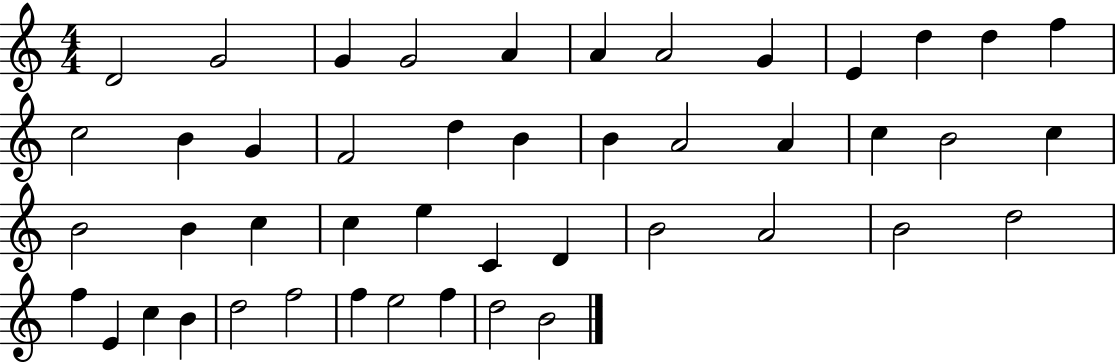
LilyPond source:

{
  \clef treble
  \numericTimeSignature
  \time 4/4
  \key c \major
  d'2 g'2 | g'4 g'2 a'4 | a'4 a'2 g'4 | e'4 d''4 d''4 f''4 | \break c''2 b'4 g'4 | f'2 d''4 b'4 | b'4 a'2 a'4 | c''4 b'2 c''4 | \break b'2 b'4 c''4 | c''4 e''4 c'4 d'4 | b'2 a'2 | b'2 d''2 | \break f''4 e'4 c''4 b'4 | d''2 f''2 | f''4 e''2 f''4 | d''2 b'2 | \break \bar "|."
}